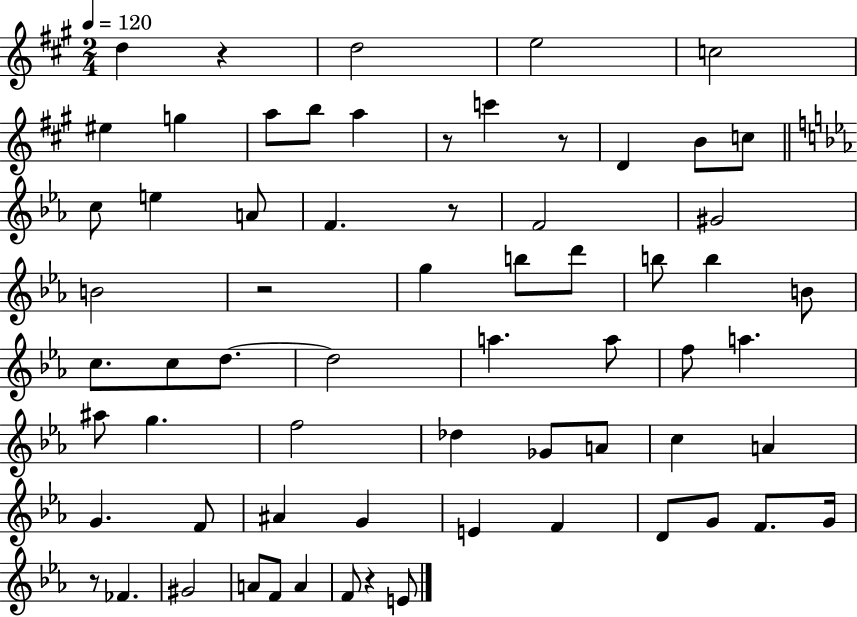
{
  \clef treble
  \numericTimeSignature
  \time 2/4
  \key a \major
  \tempo 4 = 120
  d''4 r4 | d''2 | e''2 | c''2 | \break eis''4 g''4 | a''8 b''8 a''4 | r8 c'''4 r8 | d'4 b'8 c''8 | \break \bar "||" \break \key ees \major c''8 e''4 a'8 | f'4. r8 | f'2 | gis'2 | \break b'2 | r2 | g''4 b''8 d'''8 | b''8 b''4 b'8 | \break c''8. c''8 d''8.~ | d''2 | a''4. a''8 | f''8 a''4. | \break ais''8 g''4. | f''2 | des''4 ges'8 a'8 | c''4 a'4 | \break g'4. f'8 | ais'4 g'4 | e'4 f'4 | d'8 g'8 f'8. g'16 | \break r8 fes'4. | gis'2 | a'8 f'8 a'4 | f'8 r4 e'8 | \break \bar "|."
}